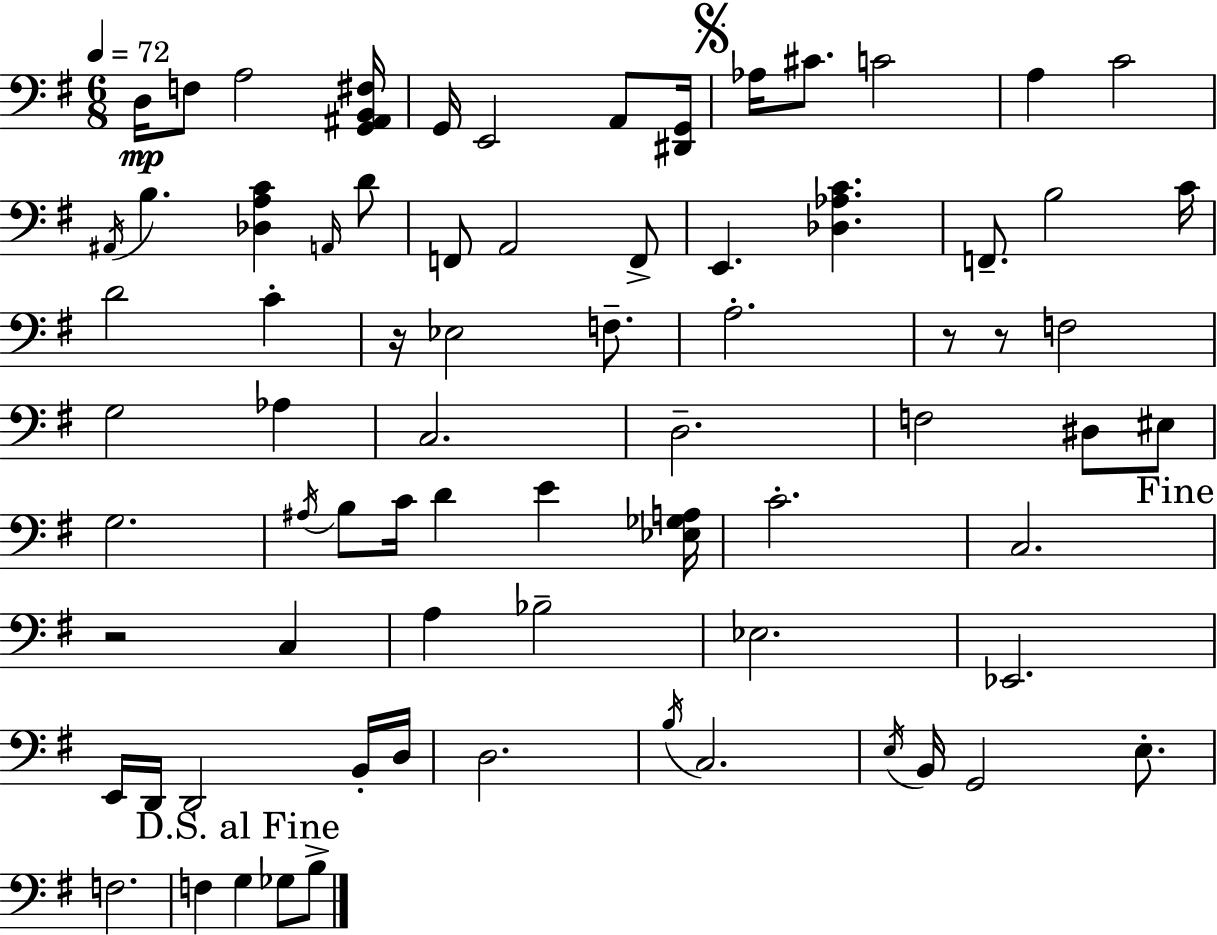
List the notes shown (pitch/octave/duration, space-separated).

D3/s F3/e A3/h [G2,A#2,B2,F#3]/s G2/s E2/h A2/e [D#2,G2]/s Ab3/s C#4/e. C4/h A3/q C4/h {A#2/s} B3/q. [Db3,A3,C4]/q {A2/s} D4/e F2/e A2/h F2/e E2/q. [Db3,Ab3,C4]/q. F2/e. B3/h C4/s D4/h C4/q R/s Eb3/h F3/e. A3/h. R/e R/e F3/h G3/h Ab3/q C3/h. D3/h. F3/h D#3/e E#3/e G3/h. {A#3/s} B3/e C4/s D4/q E4/q [Eb3,Gb3,A3]/s C4/h. C3/h. R/h C3/q A3/q Bb3/h Eb3/h. Eb2/h. E2/s D2/s D2/h B2/s D3/s D3/h. {B3/s} C3/h. {E3/s} B2/s G2/h E3/e. F3/h. F3/q G3/q Gb3/e B3/e